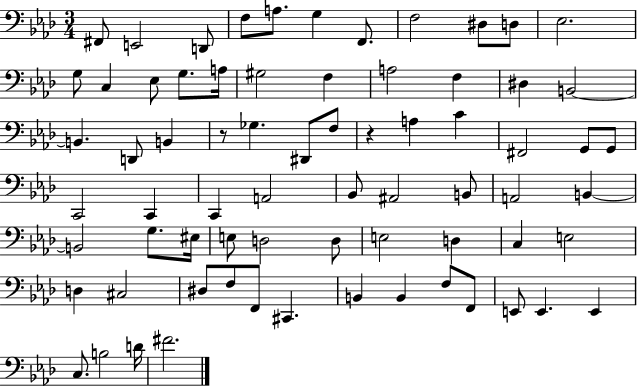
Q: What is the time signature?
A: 3/4